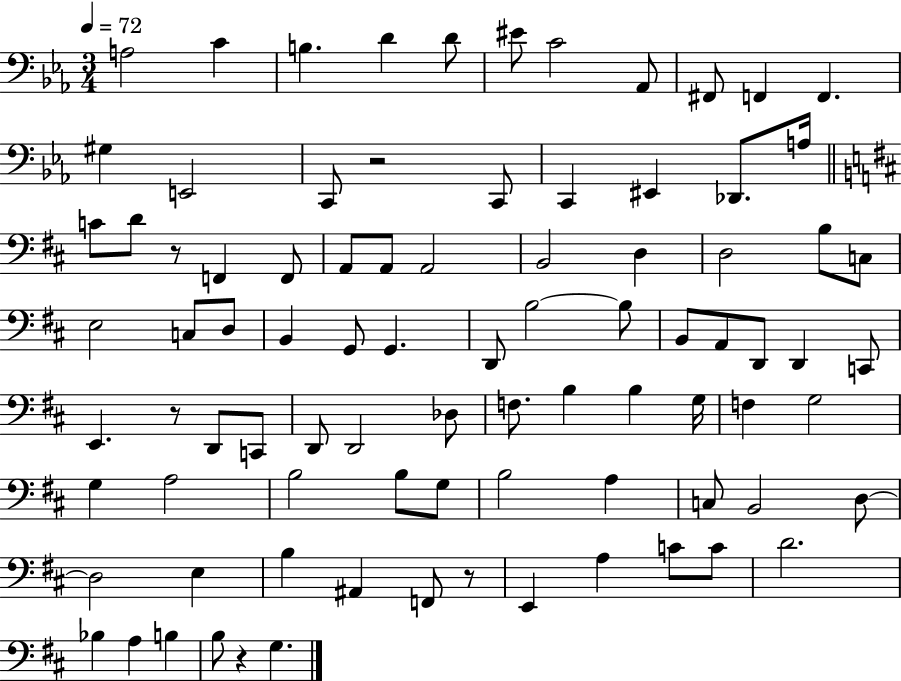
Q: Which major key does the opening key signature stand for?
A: Eb major